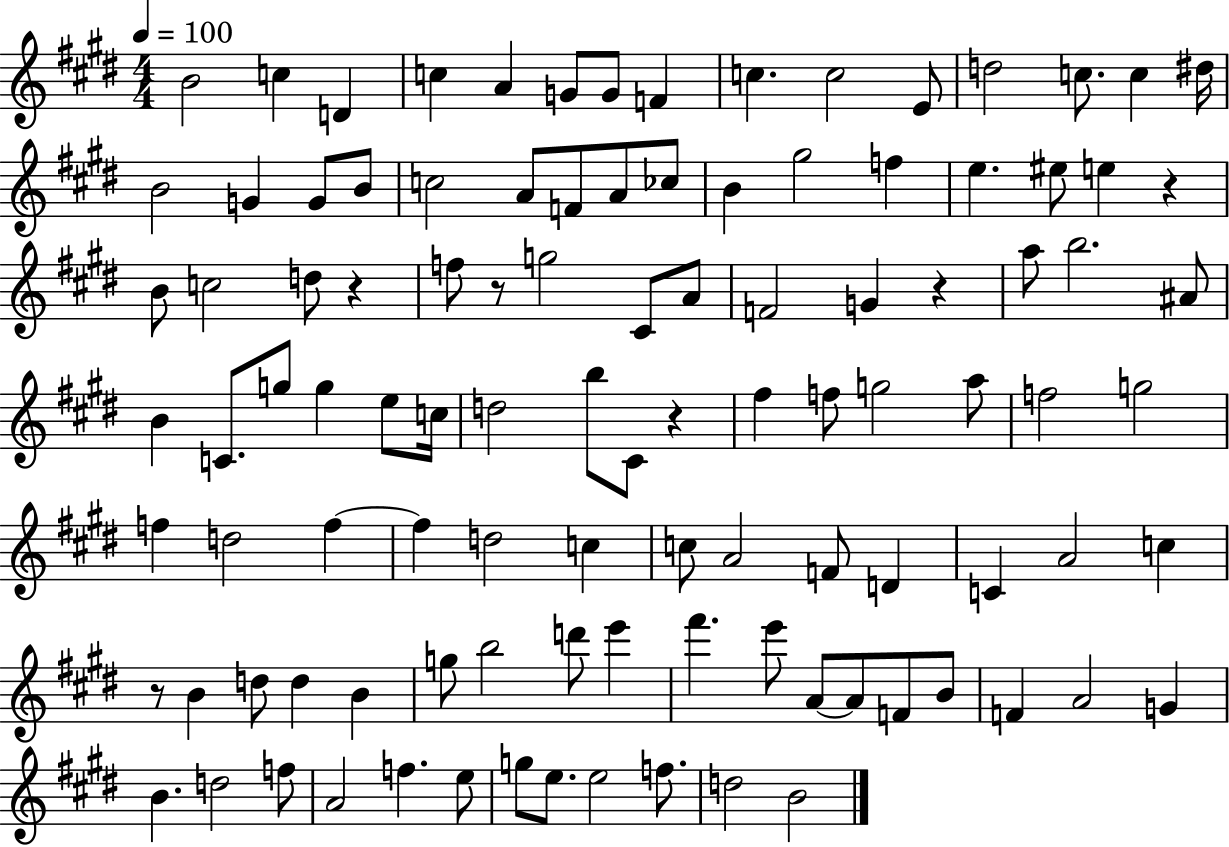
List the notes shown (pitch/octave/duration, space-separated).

B4/h C5/q D4/q C5/q A4/q G4/e G4/e F4/q C5/q. C5/h E4/e D5/h C5/e. C5/q D#5/s B4/h G4/q G4/e B4/e C5/h A4/e F4/e A4/e Cb5/e B4/q G#5/h F5/q E5/q. E#5/e E5/q R/q B4/e C5/h D5/e R/q F5/e R/e G5/h C#4/e A4/e F4/h G4/q R/q A5/e B5/h. A#4/e B4/q C4/e. G5/e G5/q E5/e C5/s D5/h B5/e C#4/e R/q F#5/q F5/e G5/h A5/e F5/h G5/h F5/q D5/h F5/q F5/q D5/h C5/q C5/e A4/h F4/e D4/q C4/q A4/h C5/q R/e B4/q D5/e D5/q B4/q G5/e B5/h D6/e E6/q F#6/q. E6/e A4/e A4/e F4/e B4/e F4/q A4/h G4/q B4/q. D5/h F5/e A4/h F5/q. E5/e G5/e E5/e. E5/h F5/e. D5/h B4/h